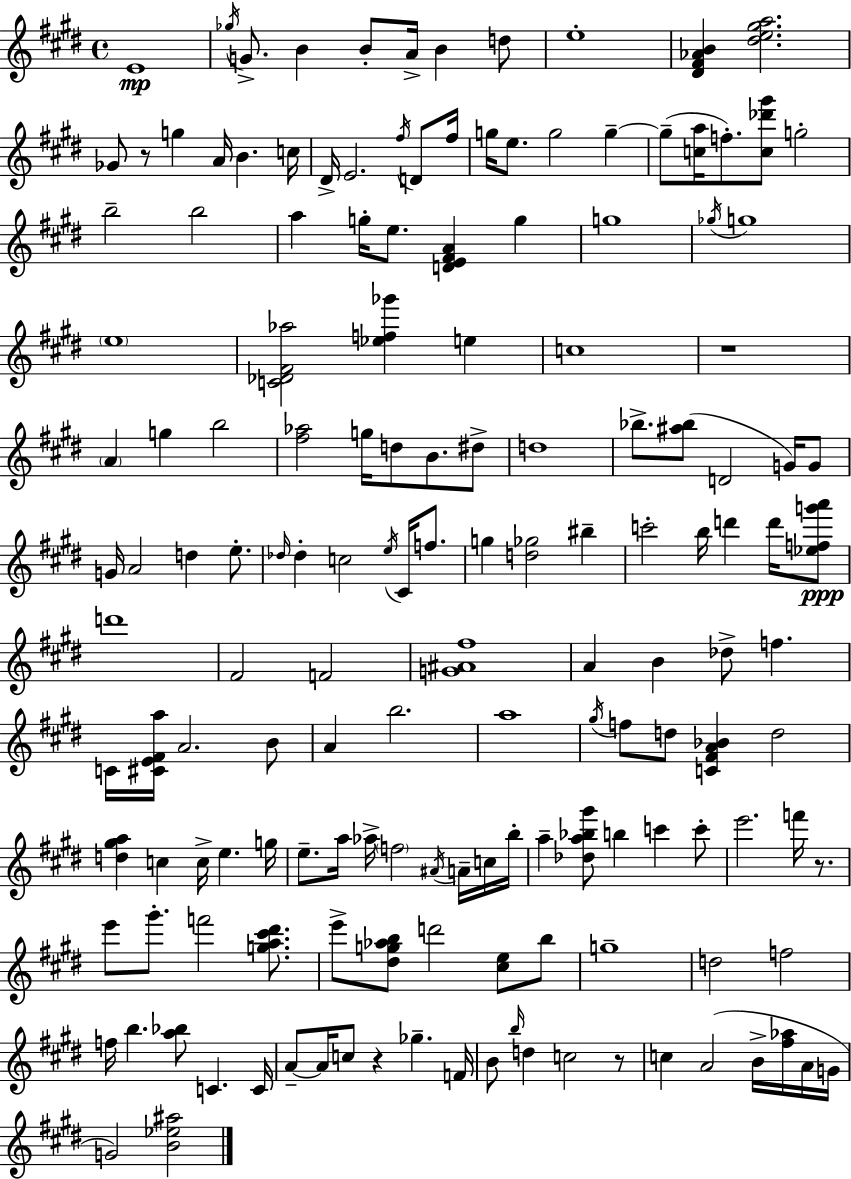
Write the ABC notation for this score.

X:1
T:
M:C
L:1/8
K:E
!mp!E8 | {/_g/2} !accent!=G3/2 B2 .B !accent!A/2 B2 =d | .e8 | [DF_AB]2 [deg=a]6 |
_G z =g2 A/2 B3 =c/2 | !accent!D/2 E6 {/f/2} =D f/2 | =g/2 e3/2 =g4 !tenuto!=g2- | (!tenuto!=g [=ca]/2 .=f3/2) [=c_d'^g'] .=g4 |
!tenuto!b4 b4 | a2 .=g/2 e3/2 [=DEFA]2 =g2 | =g8 | {/_g/2} =g8 |
e8 | [=C_DF_a]4 [_e=f_g']2 =e2 | =c8 | z8 |
A2 =g2 b4 | [f_a]4 =g/2 =d B3/2 !accent!^d | =d8 | !accent!_b3/2 ([^a_b] =D4 =G/2) =G |
=G/2 A4 =d2 .e3/2 | {_d/2} ._d2 =c4 {/e/2} ^C/2 =f3/2 | =g2 [=d_g]4 !tenuto!^b2 | .=c'4 b/2 =d'2 =d'/2 !ppp![_e=f=g'a'] |
=d'8 | F4 =F4 | [=G^Af]8 | A2 B2 !accent!_d =f3 |
=C/2 [^CEFa]/2 A6 B | A2 b6 | a8 | {/g/2} =f =d [=C^FA_B]2 =d4 |
[=dga]2 =c2 !accent!=c/2 e3 =g/2 | !tenuto!e3/2 a/2 !accent!_a/2 =f4 {/^A/2} !tenuto!=A/2 =c/2 .b/2 | !tenuto!a2 [_da_bg'] =b2 =c'2 .=c' | e'6 =f'/2 z3/2 |
e' .g'3/2 =f'4 [=gac'd']3/2 | !accent!e' [d=g_ab] =d'4 [ce] b | !tenuto!=g8 | =d4 =f4 |
=f/2 b3 [a_b] =C3 =C/2 | !tenuto!A- A/2 =c z2 !tenuto!_g3 =F/2 | B {b/2} =d2 =c4 z | =c2 (A4 !accent!B/2 [f_a]/2 =A/2 =G/2 |
=G4) [B_e^a]4 |]